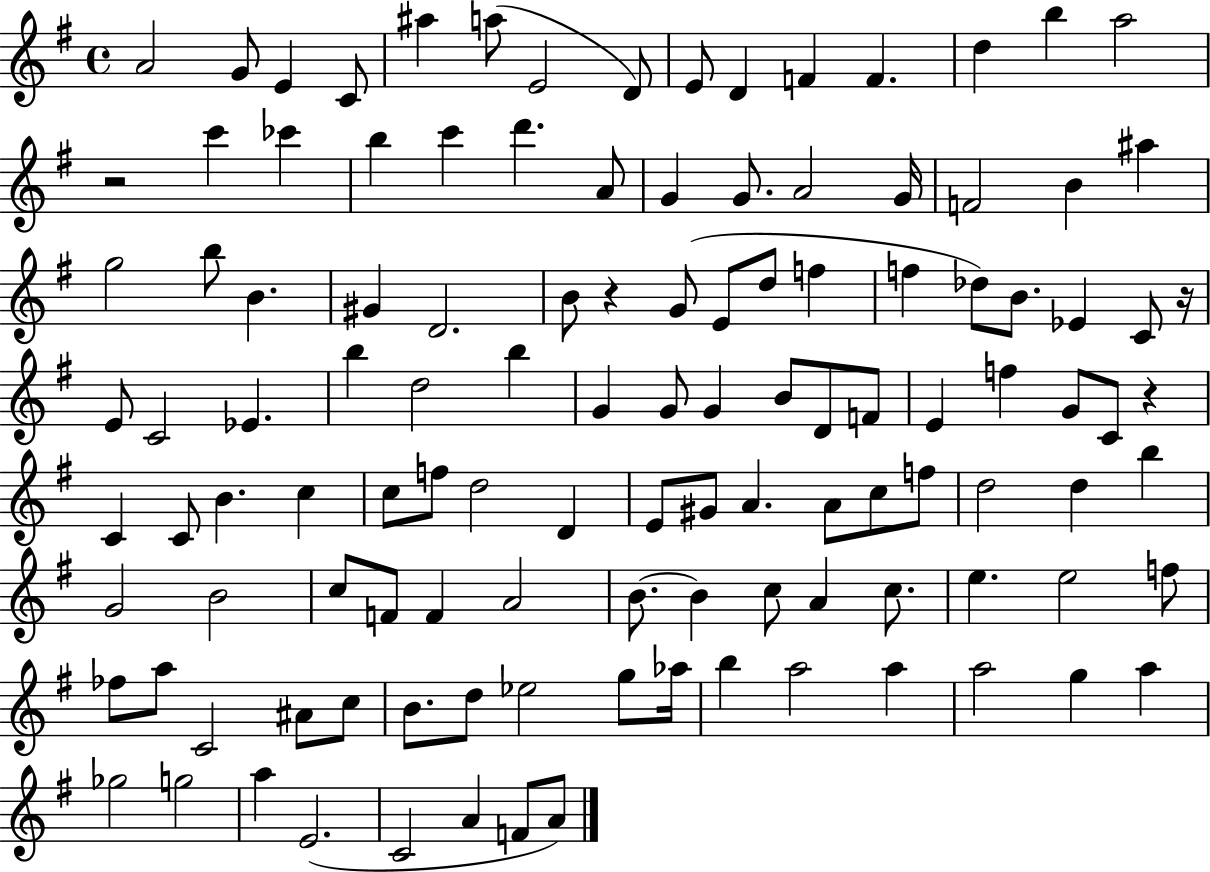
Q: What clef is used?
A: treble